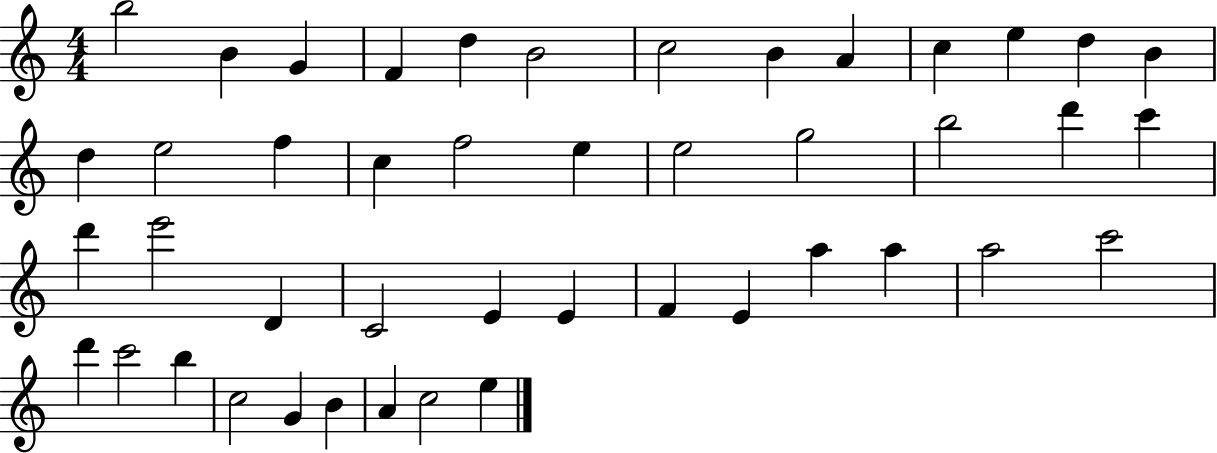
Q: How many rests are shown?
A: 0